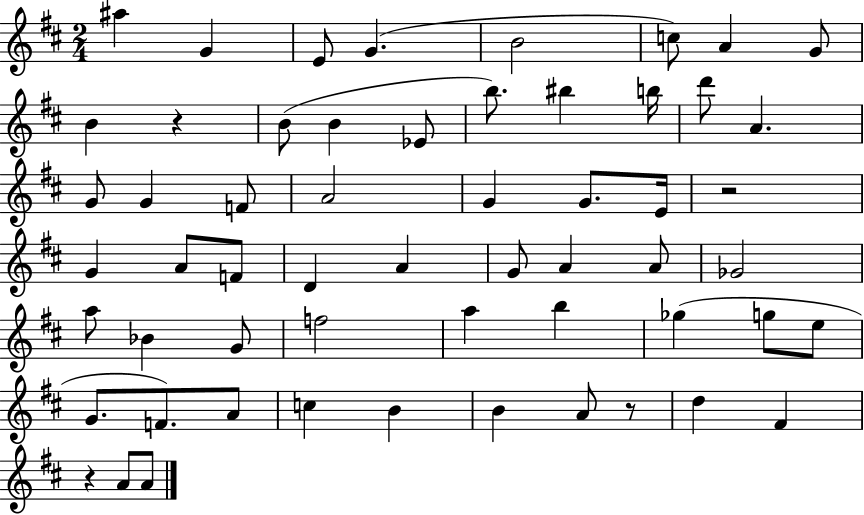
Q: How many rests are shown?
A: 4